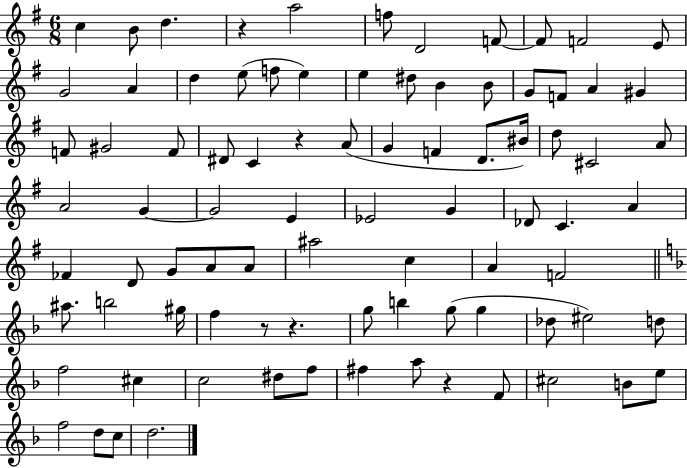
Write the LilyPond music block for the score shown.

{
  \clef treble
  \numericTimeSignature
  \time 6/8
  \key g \major
  c''4 b'8 d''4. | r4 a''2 | f''8 d'2 f'8~ | f'8 f'2 e'8 | \break g'2 a'4 | d''4 e''8( f''8 e''4) | e''4 dis''8 b'4 b'8 | g'8 f'8 a'4 gis'4 | \break f'8 gis'2 f'8 | dis'8 c'4 r4 a'8( | g'4 f'4 d'8. bis'16) | d''8 cis'2 a'8 | \break a'2 g'4~ | g'2 e'4 | ees'2 g'4 | des'8 c'4. a'4 | \break fes'4 d'8 g'8 a'8 a'8 | ais''2 c''4 | a'4 f'2 | \bar "||" \break \key f \major ais''8. b''2 gis''16 | f''4 r8 r4. | g''8 b''4 g''8( g''4 | des''8 eis''2) d''8 | \break f''2 cis''4 | c''2 dis''8 f''8 | fis''4 a''8 r4 f'8 | cis''2 b'8 e''8 | \break f''2 d''8 c''8 | d''2. | \bar "|."
}